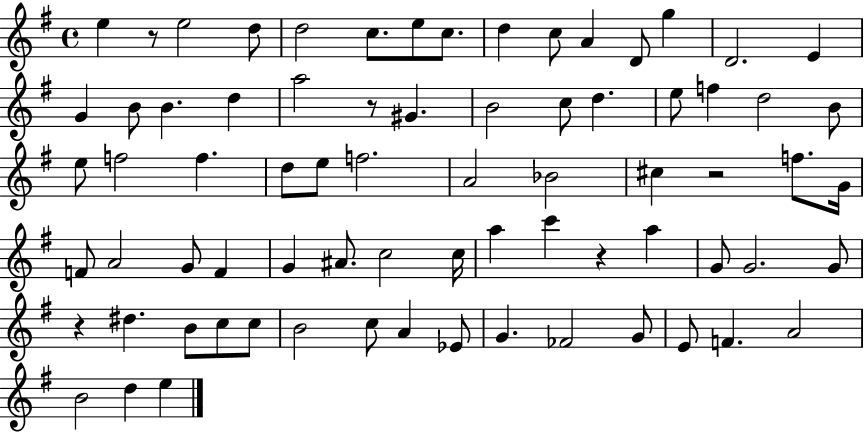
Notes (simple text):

E5/q R/e E5/h D5/e D5/h C5/e. E5/e C5/e. D5/q C5/e A4/q D4/e G5/q D4/h. E4/q G4/q B4/e B4/q. D5/q A5/h R/e G#4/q. B4/h C5/e D5/q. E5/e F5/q D5/h B4/e E5/e F5/h F5/q. D5/e E5/e F5/h. A4/h Bb4/h C#5/q R/h F5/e. G4/s F4/e A4/h G4/e F4/q G4/q A#4/e. C5/h C5/s A5/q C6/q R/q A5/q G4/e G4/h. G4/e R/q D#5/q. B4/e C5/e C5/e B4/h C5/e A4/q Eb4/e G4/q. Fb4/h G4/e E4/e F4/q. A4/h B4/h D5/q E5/q